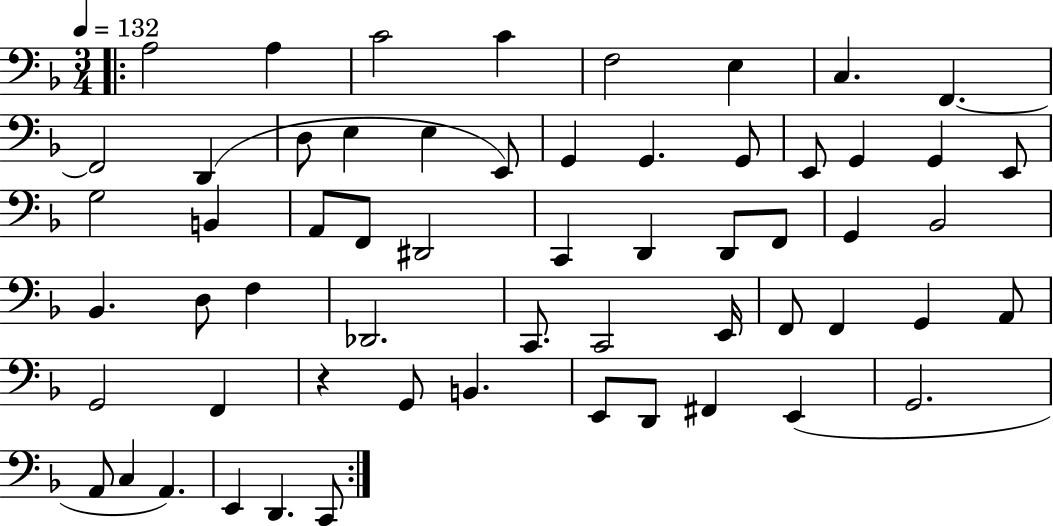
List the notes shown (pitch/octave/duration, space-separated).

A3/h A3/q C4/h C4/q F3/h E3/q C3/q. F2/q. F2/h D2/q D3/e E3/q E3/q E2/e G2/q G2/q. G2/e E2/e G2/q G2/q E2/e G3/h B2/q A2/e F2/e D#2/h C2/q D2/q D2/e F2/e G2/q Bb2/h Bb2/q. D3/e F3/q Db2/h. C2/e. C2/h E2/s F2/e F2/q G2/q A2/e G2/h F2/q R/q G2/e B2/q. E2/e D2/e F#2/q E2/q G2/h. A2/e C3/q A2/q. E2/q D2/q. C2/e